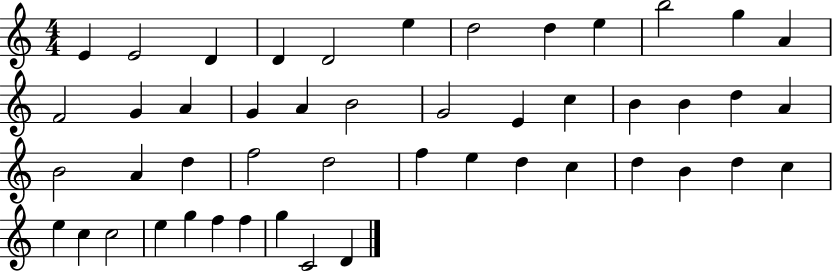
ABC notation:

X:1
T:
M:4/4
L:1/8
K:C
E2 E4 D2 | D2 D4 e2 | d4 d2 e2 | b4 g2 A2 |
F4 G2 A2 | G2 A2 B4 | G4 E2 c2 | B2 B2 d2 A2 |
B4 A2 d2 | f4 d4 | f2 e2 d2 c2 | d2 B2 d2 c2 |
e2 c2 c4 | e2 g2 f2 f2 | g2 C4 D2 |]